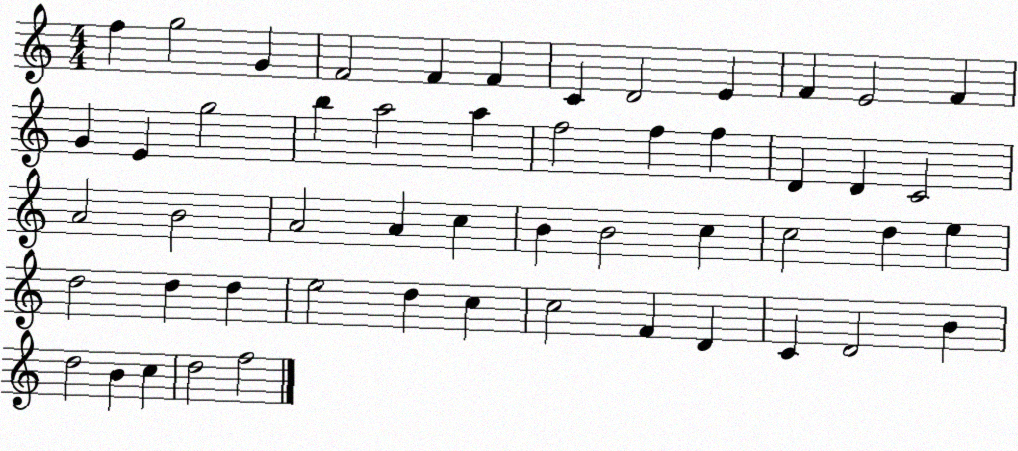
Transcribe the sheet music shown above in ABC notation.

X:1
T:
M:4/4
L:1/8
K:C
f2 g4 G2 | F4 F2 F2 | C2 D4 E2 | F2 E4 F2 |
G2 E2 g4 | b2 a4 a2 | f4 f2 f2 | D2 D2 C4 |
A4 B4 | A4 A2 c2 | B2 B4 c2 | c4 d2 e2 |
d4 d2 d2 | e4 d2 c2 | c4 F2 D2 | C2 D4 B2 |
d4 B2 c2 | d4 f4 |]